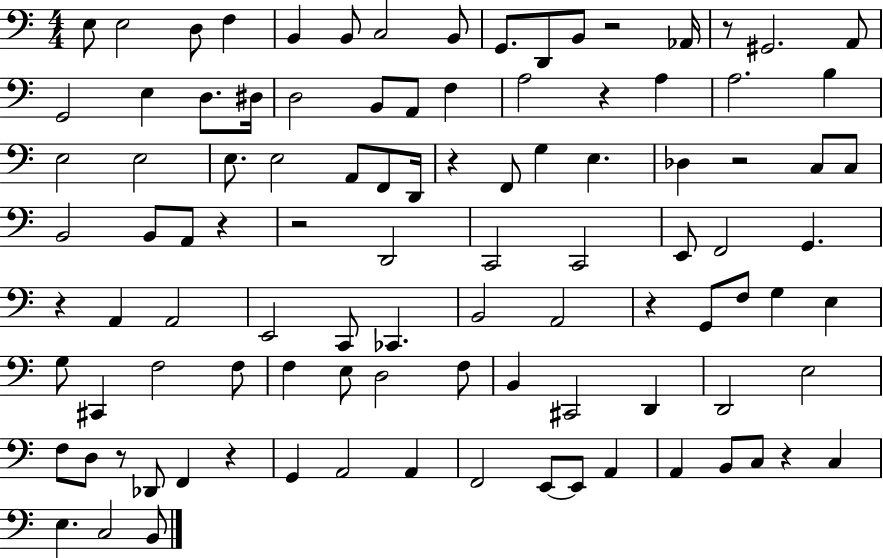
E3/e E3/h D3/e F3/q B2/q B2/e C3/h B2/e G2/e. D2/e B2/e R/h Ab2/s R/e G#2/h. A2/e G2/h E3/q D3/e. D#3/s D3/h B2/e A2/e F3/q A3/h R/q A3/q A3/h. B3/q E3/h E3/h E3/e. E3/h A2/e F2/e D2/s R/q F2/e G3/q E3/q. Db3/q R/h C3/e C3/e B2/h B2/e A2/e R/q R/h D2/h C2/h C2/h E2/e F2/h G2/q. R/q A2/q A2/h E2/h C2/e Cb2/q. B2/h A2/h R/q G2/e F3/e G3/q E3/q G3/e C#2/q F3/h F3/e F3/q E3/e D3/h F3/e B2/q C#2/h D2/q D2/h E3/h F3/e D3/e R/e Db2/e F2/q R/q G2/q A2/h A2/q F2/h E2/e E2/e A2/q A2/q B2/e C3/e R/q C3/q E3/q. C3/h B2/e